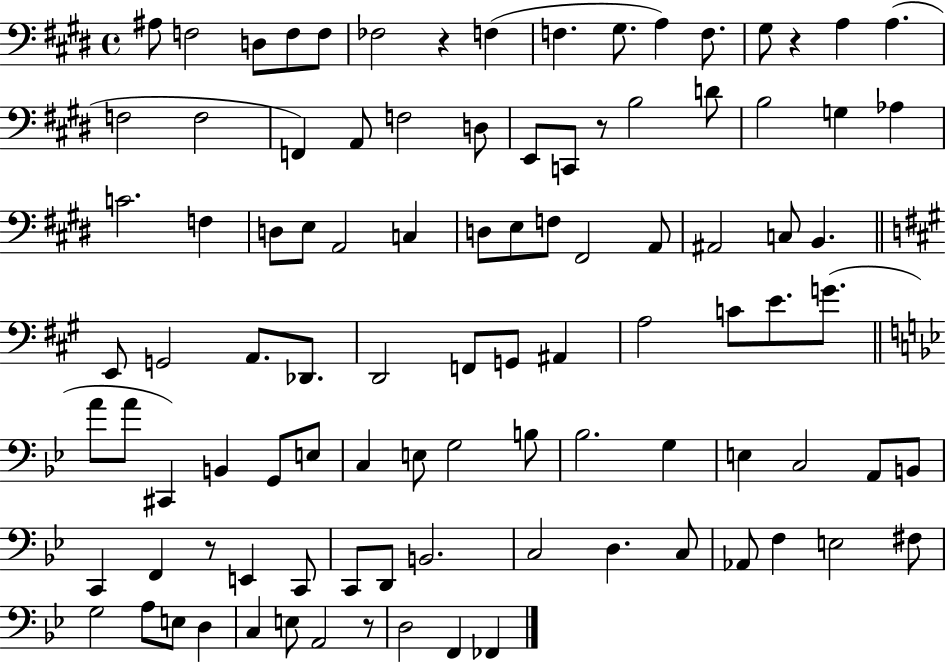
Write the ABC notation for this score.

X:1
T:
M:C
L:1/8
K:E clef=bass
^A, =F,4 =D, =F, =F, | _F,4 z2 (=F,2 | =F,3 G,3/2 A,2) =F,3/2 | G, z2 A,2 (A,3 |
=F,4 =F,4 | =F,,2) A,, =F,4 =D, | E,, =C,, z B,4 =D | B,4 =G,2 _A,2 |
=C6 =F,2 | =D, E, A,,4 =C,2 | =D, E, =F, ^F,,4 A,, | ^A,,4 =C, B,,3 ||
K:A clef=bass
E,, =G,,4 A,,3/2 _D,,3/2 | D,,4 =F,, =G,, ^A,,2 | A,4 =C E3/2 (=G3/2 ||
K:Bb clef=bass
A A ^C,,2) =B,,2 G,, =E, | C,2 =E, G,4 =B, | B,6 G,2 | =E,2 C,4 A,, =B,, |
C,,2 F,,2 z =E,,2 C,, | C,, D,, =B,,6 | C,4 D,3 C, | _A,, F,2 =E,4 ^F, |
G,4 A, =E, D,2 | C,2 =E, A,,4 z | D,4 F,,2 _F,,2 |]